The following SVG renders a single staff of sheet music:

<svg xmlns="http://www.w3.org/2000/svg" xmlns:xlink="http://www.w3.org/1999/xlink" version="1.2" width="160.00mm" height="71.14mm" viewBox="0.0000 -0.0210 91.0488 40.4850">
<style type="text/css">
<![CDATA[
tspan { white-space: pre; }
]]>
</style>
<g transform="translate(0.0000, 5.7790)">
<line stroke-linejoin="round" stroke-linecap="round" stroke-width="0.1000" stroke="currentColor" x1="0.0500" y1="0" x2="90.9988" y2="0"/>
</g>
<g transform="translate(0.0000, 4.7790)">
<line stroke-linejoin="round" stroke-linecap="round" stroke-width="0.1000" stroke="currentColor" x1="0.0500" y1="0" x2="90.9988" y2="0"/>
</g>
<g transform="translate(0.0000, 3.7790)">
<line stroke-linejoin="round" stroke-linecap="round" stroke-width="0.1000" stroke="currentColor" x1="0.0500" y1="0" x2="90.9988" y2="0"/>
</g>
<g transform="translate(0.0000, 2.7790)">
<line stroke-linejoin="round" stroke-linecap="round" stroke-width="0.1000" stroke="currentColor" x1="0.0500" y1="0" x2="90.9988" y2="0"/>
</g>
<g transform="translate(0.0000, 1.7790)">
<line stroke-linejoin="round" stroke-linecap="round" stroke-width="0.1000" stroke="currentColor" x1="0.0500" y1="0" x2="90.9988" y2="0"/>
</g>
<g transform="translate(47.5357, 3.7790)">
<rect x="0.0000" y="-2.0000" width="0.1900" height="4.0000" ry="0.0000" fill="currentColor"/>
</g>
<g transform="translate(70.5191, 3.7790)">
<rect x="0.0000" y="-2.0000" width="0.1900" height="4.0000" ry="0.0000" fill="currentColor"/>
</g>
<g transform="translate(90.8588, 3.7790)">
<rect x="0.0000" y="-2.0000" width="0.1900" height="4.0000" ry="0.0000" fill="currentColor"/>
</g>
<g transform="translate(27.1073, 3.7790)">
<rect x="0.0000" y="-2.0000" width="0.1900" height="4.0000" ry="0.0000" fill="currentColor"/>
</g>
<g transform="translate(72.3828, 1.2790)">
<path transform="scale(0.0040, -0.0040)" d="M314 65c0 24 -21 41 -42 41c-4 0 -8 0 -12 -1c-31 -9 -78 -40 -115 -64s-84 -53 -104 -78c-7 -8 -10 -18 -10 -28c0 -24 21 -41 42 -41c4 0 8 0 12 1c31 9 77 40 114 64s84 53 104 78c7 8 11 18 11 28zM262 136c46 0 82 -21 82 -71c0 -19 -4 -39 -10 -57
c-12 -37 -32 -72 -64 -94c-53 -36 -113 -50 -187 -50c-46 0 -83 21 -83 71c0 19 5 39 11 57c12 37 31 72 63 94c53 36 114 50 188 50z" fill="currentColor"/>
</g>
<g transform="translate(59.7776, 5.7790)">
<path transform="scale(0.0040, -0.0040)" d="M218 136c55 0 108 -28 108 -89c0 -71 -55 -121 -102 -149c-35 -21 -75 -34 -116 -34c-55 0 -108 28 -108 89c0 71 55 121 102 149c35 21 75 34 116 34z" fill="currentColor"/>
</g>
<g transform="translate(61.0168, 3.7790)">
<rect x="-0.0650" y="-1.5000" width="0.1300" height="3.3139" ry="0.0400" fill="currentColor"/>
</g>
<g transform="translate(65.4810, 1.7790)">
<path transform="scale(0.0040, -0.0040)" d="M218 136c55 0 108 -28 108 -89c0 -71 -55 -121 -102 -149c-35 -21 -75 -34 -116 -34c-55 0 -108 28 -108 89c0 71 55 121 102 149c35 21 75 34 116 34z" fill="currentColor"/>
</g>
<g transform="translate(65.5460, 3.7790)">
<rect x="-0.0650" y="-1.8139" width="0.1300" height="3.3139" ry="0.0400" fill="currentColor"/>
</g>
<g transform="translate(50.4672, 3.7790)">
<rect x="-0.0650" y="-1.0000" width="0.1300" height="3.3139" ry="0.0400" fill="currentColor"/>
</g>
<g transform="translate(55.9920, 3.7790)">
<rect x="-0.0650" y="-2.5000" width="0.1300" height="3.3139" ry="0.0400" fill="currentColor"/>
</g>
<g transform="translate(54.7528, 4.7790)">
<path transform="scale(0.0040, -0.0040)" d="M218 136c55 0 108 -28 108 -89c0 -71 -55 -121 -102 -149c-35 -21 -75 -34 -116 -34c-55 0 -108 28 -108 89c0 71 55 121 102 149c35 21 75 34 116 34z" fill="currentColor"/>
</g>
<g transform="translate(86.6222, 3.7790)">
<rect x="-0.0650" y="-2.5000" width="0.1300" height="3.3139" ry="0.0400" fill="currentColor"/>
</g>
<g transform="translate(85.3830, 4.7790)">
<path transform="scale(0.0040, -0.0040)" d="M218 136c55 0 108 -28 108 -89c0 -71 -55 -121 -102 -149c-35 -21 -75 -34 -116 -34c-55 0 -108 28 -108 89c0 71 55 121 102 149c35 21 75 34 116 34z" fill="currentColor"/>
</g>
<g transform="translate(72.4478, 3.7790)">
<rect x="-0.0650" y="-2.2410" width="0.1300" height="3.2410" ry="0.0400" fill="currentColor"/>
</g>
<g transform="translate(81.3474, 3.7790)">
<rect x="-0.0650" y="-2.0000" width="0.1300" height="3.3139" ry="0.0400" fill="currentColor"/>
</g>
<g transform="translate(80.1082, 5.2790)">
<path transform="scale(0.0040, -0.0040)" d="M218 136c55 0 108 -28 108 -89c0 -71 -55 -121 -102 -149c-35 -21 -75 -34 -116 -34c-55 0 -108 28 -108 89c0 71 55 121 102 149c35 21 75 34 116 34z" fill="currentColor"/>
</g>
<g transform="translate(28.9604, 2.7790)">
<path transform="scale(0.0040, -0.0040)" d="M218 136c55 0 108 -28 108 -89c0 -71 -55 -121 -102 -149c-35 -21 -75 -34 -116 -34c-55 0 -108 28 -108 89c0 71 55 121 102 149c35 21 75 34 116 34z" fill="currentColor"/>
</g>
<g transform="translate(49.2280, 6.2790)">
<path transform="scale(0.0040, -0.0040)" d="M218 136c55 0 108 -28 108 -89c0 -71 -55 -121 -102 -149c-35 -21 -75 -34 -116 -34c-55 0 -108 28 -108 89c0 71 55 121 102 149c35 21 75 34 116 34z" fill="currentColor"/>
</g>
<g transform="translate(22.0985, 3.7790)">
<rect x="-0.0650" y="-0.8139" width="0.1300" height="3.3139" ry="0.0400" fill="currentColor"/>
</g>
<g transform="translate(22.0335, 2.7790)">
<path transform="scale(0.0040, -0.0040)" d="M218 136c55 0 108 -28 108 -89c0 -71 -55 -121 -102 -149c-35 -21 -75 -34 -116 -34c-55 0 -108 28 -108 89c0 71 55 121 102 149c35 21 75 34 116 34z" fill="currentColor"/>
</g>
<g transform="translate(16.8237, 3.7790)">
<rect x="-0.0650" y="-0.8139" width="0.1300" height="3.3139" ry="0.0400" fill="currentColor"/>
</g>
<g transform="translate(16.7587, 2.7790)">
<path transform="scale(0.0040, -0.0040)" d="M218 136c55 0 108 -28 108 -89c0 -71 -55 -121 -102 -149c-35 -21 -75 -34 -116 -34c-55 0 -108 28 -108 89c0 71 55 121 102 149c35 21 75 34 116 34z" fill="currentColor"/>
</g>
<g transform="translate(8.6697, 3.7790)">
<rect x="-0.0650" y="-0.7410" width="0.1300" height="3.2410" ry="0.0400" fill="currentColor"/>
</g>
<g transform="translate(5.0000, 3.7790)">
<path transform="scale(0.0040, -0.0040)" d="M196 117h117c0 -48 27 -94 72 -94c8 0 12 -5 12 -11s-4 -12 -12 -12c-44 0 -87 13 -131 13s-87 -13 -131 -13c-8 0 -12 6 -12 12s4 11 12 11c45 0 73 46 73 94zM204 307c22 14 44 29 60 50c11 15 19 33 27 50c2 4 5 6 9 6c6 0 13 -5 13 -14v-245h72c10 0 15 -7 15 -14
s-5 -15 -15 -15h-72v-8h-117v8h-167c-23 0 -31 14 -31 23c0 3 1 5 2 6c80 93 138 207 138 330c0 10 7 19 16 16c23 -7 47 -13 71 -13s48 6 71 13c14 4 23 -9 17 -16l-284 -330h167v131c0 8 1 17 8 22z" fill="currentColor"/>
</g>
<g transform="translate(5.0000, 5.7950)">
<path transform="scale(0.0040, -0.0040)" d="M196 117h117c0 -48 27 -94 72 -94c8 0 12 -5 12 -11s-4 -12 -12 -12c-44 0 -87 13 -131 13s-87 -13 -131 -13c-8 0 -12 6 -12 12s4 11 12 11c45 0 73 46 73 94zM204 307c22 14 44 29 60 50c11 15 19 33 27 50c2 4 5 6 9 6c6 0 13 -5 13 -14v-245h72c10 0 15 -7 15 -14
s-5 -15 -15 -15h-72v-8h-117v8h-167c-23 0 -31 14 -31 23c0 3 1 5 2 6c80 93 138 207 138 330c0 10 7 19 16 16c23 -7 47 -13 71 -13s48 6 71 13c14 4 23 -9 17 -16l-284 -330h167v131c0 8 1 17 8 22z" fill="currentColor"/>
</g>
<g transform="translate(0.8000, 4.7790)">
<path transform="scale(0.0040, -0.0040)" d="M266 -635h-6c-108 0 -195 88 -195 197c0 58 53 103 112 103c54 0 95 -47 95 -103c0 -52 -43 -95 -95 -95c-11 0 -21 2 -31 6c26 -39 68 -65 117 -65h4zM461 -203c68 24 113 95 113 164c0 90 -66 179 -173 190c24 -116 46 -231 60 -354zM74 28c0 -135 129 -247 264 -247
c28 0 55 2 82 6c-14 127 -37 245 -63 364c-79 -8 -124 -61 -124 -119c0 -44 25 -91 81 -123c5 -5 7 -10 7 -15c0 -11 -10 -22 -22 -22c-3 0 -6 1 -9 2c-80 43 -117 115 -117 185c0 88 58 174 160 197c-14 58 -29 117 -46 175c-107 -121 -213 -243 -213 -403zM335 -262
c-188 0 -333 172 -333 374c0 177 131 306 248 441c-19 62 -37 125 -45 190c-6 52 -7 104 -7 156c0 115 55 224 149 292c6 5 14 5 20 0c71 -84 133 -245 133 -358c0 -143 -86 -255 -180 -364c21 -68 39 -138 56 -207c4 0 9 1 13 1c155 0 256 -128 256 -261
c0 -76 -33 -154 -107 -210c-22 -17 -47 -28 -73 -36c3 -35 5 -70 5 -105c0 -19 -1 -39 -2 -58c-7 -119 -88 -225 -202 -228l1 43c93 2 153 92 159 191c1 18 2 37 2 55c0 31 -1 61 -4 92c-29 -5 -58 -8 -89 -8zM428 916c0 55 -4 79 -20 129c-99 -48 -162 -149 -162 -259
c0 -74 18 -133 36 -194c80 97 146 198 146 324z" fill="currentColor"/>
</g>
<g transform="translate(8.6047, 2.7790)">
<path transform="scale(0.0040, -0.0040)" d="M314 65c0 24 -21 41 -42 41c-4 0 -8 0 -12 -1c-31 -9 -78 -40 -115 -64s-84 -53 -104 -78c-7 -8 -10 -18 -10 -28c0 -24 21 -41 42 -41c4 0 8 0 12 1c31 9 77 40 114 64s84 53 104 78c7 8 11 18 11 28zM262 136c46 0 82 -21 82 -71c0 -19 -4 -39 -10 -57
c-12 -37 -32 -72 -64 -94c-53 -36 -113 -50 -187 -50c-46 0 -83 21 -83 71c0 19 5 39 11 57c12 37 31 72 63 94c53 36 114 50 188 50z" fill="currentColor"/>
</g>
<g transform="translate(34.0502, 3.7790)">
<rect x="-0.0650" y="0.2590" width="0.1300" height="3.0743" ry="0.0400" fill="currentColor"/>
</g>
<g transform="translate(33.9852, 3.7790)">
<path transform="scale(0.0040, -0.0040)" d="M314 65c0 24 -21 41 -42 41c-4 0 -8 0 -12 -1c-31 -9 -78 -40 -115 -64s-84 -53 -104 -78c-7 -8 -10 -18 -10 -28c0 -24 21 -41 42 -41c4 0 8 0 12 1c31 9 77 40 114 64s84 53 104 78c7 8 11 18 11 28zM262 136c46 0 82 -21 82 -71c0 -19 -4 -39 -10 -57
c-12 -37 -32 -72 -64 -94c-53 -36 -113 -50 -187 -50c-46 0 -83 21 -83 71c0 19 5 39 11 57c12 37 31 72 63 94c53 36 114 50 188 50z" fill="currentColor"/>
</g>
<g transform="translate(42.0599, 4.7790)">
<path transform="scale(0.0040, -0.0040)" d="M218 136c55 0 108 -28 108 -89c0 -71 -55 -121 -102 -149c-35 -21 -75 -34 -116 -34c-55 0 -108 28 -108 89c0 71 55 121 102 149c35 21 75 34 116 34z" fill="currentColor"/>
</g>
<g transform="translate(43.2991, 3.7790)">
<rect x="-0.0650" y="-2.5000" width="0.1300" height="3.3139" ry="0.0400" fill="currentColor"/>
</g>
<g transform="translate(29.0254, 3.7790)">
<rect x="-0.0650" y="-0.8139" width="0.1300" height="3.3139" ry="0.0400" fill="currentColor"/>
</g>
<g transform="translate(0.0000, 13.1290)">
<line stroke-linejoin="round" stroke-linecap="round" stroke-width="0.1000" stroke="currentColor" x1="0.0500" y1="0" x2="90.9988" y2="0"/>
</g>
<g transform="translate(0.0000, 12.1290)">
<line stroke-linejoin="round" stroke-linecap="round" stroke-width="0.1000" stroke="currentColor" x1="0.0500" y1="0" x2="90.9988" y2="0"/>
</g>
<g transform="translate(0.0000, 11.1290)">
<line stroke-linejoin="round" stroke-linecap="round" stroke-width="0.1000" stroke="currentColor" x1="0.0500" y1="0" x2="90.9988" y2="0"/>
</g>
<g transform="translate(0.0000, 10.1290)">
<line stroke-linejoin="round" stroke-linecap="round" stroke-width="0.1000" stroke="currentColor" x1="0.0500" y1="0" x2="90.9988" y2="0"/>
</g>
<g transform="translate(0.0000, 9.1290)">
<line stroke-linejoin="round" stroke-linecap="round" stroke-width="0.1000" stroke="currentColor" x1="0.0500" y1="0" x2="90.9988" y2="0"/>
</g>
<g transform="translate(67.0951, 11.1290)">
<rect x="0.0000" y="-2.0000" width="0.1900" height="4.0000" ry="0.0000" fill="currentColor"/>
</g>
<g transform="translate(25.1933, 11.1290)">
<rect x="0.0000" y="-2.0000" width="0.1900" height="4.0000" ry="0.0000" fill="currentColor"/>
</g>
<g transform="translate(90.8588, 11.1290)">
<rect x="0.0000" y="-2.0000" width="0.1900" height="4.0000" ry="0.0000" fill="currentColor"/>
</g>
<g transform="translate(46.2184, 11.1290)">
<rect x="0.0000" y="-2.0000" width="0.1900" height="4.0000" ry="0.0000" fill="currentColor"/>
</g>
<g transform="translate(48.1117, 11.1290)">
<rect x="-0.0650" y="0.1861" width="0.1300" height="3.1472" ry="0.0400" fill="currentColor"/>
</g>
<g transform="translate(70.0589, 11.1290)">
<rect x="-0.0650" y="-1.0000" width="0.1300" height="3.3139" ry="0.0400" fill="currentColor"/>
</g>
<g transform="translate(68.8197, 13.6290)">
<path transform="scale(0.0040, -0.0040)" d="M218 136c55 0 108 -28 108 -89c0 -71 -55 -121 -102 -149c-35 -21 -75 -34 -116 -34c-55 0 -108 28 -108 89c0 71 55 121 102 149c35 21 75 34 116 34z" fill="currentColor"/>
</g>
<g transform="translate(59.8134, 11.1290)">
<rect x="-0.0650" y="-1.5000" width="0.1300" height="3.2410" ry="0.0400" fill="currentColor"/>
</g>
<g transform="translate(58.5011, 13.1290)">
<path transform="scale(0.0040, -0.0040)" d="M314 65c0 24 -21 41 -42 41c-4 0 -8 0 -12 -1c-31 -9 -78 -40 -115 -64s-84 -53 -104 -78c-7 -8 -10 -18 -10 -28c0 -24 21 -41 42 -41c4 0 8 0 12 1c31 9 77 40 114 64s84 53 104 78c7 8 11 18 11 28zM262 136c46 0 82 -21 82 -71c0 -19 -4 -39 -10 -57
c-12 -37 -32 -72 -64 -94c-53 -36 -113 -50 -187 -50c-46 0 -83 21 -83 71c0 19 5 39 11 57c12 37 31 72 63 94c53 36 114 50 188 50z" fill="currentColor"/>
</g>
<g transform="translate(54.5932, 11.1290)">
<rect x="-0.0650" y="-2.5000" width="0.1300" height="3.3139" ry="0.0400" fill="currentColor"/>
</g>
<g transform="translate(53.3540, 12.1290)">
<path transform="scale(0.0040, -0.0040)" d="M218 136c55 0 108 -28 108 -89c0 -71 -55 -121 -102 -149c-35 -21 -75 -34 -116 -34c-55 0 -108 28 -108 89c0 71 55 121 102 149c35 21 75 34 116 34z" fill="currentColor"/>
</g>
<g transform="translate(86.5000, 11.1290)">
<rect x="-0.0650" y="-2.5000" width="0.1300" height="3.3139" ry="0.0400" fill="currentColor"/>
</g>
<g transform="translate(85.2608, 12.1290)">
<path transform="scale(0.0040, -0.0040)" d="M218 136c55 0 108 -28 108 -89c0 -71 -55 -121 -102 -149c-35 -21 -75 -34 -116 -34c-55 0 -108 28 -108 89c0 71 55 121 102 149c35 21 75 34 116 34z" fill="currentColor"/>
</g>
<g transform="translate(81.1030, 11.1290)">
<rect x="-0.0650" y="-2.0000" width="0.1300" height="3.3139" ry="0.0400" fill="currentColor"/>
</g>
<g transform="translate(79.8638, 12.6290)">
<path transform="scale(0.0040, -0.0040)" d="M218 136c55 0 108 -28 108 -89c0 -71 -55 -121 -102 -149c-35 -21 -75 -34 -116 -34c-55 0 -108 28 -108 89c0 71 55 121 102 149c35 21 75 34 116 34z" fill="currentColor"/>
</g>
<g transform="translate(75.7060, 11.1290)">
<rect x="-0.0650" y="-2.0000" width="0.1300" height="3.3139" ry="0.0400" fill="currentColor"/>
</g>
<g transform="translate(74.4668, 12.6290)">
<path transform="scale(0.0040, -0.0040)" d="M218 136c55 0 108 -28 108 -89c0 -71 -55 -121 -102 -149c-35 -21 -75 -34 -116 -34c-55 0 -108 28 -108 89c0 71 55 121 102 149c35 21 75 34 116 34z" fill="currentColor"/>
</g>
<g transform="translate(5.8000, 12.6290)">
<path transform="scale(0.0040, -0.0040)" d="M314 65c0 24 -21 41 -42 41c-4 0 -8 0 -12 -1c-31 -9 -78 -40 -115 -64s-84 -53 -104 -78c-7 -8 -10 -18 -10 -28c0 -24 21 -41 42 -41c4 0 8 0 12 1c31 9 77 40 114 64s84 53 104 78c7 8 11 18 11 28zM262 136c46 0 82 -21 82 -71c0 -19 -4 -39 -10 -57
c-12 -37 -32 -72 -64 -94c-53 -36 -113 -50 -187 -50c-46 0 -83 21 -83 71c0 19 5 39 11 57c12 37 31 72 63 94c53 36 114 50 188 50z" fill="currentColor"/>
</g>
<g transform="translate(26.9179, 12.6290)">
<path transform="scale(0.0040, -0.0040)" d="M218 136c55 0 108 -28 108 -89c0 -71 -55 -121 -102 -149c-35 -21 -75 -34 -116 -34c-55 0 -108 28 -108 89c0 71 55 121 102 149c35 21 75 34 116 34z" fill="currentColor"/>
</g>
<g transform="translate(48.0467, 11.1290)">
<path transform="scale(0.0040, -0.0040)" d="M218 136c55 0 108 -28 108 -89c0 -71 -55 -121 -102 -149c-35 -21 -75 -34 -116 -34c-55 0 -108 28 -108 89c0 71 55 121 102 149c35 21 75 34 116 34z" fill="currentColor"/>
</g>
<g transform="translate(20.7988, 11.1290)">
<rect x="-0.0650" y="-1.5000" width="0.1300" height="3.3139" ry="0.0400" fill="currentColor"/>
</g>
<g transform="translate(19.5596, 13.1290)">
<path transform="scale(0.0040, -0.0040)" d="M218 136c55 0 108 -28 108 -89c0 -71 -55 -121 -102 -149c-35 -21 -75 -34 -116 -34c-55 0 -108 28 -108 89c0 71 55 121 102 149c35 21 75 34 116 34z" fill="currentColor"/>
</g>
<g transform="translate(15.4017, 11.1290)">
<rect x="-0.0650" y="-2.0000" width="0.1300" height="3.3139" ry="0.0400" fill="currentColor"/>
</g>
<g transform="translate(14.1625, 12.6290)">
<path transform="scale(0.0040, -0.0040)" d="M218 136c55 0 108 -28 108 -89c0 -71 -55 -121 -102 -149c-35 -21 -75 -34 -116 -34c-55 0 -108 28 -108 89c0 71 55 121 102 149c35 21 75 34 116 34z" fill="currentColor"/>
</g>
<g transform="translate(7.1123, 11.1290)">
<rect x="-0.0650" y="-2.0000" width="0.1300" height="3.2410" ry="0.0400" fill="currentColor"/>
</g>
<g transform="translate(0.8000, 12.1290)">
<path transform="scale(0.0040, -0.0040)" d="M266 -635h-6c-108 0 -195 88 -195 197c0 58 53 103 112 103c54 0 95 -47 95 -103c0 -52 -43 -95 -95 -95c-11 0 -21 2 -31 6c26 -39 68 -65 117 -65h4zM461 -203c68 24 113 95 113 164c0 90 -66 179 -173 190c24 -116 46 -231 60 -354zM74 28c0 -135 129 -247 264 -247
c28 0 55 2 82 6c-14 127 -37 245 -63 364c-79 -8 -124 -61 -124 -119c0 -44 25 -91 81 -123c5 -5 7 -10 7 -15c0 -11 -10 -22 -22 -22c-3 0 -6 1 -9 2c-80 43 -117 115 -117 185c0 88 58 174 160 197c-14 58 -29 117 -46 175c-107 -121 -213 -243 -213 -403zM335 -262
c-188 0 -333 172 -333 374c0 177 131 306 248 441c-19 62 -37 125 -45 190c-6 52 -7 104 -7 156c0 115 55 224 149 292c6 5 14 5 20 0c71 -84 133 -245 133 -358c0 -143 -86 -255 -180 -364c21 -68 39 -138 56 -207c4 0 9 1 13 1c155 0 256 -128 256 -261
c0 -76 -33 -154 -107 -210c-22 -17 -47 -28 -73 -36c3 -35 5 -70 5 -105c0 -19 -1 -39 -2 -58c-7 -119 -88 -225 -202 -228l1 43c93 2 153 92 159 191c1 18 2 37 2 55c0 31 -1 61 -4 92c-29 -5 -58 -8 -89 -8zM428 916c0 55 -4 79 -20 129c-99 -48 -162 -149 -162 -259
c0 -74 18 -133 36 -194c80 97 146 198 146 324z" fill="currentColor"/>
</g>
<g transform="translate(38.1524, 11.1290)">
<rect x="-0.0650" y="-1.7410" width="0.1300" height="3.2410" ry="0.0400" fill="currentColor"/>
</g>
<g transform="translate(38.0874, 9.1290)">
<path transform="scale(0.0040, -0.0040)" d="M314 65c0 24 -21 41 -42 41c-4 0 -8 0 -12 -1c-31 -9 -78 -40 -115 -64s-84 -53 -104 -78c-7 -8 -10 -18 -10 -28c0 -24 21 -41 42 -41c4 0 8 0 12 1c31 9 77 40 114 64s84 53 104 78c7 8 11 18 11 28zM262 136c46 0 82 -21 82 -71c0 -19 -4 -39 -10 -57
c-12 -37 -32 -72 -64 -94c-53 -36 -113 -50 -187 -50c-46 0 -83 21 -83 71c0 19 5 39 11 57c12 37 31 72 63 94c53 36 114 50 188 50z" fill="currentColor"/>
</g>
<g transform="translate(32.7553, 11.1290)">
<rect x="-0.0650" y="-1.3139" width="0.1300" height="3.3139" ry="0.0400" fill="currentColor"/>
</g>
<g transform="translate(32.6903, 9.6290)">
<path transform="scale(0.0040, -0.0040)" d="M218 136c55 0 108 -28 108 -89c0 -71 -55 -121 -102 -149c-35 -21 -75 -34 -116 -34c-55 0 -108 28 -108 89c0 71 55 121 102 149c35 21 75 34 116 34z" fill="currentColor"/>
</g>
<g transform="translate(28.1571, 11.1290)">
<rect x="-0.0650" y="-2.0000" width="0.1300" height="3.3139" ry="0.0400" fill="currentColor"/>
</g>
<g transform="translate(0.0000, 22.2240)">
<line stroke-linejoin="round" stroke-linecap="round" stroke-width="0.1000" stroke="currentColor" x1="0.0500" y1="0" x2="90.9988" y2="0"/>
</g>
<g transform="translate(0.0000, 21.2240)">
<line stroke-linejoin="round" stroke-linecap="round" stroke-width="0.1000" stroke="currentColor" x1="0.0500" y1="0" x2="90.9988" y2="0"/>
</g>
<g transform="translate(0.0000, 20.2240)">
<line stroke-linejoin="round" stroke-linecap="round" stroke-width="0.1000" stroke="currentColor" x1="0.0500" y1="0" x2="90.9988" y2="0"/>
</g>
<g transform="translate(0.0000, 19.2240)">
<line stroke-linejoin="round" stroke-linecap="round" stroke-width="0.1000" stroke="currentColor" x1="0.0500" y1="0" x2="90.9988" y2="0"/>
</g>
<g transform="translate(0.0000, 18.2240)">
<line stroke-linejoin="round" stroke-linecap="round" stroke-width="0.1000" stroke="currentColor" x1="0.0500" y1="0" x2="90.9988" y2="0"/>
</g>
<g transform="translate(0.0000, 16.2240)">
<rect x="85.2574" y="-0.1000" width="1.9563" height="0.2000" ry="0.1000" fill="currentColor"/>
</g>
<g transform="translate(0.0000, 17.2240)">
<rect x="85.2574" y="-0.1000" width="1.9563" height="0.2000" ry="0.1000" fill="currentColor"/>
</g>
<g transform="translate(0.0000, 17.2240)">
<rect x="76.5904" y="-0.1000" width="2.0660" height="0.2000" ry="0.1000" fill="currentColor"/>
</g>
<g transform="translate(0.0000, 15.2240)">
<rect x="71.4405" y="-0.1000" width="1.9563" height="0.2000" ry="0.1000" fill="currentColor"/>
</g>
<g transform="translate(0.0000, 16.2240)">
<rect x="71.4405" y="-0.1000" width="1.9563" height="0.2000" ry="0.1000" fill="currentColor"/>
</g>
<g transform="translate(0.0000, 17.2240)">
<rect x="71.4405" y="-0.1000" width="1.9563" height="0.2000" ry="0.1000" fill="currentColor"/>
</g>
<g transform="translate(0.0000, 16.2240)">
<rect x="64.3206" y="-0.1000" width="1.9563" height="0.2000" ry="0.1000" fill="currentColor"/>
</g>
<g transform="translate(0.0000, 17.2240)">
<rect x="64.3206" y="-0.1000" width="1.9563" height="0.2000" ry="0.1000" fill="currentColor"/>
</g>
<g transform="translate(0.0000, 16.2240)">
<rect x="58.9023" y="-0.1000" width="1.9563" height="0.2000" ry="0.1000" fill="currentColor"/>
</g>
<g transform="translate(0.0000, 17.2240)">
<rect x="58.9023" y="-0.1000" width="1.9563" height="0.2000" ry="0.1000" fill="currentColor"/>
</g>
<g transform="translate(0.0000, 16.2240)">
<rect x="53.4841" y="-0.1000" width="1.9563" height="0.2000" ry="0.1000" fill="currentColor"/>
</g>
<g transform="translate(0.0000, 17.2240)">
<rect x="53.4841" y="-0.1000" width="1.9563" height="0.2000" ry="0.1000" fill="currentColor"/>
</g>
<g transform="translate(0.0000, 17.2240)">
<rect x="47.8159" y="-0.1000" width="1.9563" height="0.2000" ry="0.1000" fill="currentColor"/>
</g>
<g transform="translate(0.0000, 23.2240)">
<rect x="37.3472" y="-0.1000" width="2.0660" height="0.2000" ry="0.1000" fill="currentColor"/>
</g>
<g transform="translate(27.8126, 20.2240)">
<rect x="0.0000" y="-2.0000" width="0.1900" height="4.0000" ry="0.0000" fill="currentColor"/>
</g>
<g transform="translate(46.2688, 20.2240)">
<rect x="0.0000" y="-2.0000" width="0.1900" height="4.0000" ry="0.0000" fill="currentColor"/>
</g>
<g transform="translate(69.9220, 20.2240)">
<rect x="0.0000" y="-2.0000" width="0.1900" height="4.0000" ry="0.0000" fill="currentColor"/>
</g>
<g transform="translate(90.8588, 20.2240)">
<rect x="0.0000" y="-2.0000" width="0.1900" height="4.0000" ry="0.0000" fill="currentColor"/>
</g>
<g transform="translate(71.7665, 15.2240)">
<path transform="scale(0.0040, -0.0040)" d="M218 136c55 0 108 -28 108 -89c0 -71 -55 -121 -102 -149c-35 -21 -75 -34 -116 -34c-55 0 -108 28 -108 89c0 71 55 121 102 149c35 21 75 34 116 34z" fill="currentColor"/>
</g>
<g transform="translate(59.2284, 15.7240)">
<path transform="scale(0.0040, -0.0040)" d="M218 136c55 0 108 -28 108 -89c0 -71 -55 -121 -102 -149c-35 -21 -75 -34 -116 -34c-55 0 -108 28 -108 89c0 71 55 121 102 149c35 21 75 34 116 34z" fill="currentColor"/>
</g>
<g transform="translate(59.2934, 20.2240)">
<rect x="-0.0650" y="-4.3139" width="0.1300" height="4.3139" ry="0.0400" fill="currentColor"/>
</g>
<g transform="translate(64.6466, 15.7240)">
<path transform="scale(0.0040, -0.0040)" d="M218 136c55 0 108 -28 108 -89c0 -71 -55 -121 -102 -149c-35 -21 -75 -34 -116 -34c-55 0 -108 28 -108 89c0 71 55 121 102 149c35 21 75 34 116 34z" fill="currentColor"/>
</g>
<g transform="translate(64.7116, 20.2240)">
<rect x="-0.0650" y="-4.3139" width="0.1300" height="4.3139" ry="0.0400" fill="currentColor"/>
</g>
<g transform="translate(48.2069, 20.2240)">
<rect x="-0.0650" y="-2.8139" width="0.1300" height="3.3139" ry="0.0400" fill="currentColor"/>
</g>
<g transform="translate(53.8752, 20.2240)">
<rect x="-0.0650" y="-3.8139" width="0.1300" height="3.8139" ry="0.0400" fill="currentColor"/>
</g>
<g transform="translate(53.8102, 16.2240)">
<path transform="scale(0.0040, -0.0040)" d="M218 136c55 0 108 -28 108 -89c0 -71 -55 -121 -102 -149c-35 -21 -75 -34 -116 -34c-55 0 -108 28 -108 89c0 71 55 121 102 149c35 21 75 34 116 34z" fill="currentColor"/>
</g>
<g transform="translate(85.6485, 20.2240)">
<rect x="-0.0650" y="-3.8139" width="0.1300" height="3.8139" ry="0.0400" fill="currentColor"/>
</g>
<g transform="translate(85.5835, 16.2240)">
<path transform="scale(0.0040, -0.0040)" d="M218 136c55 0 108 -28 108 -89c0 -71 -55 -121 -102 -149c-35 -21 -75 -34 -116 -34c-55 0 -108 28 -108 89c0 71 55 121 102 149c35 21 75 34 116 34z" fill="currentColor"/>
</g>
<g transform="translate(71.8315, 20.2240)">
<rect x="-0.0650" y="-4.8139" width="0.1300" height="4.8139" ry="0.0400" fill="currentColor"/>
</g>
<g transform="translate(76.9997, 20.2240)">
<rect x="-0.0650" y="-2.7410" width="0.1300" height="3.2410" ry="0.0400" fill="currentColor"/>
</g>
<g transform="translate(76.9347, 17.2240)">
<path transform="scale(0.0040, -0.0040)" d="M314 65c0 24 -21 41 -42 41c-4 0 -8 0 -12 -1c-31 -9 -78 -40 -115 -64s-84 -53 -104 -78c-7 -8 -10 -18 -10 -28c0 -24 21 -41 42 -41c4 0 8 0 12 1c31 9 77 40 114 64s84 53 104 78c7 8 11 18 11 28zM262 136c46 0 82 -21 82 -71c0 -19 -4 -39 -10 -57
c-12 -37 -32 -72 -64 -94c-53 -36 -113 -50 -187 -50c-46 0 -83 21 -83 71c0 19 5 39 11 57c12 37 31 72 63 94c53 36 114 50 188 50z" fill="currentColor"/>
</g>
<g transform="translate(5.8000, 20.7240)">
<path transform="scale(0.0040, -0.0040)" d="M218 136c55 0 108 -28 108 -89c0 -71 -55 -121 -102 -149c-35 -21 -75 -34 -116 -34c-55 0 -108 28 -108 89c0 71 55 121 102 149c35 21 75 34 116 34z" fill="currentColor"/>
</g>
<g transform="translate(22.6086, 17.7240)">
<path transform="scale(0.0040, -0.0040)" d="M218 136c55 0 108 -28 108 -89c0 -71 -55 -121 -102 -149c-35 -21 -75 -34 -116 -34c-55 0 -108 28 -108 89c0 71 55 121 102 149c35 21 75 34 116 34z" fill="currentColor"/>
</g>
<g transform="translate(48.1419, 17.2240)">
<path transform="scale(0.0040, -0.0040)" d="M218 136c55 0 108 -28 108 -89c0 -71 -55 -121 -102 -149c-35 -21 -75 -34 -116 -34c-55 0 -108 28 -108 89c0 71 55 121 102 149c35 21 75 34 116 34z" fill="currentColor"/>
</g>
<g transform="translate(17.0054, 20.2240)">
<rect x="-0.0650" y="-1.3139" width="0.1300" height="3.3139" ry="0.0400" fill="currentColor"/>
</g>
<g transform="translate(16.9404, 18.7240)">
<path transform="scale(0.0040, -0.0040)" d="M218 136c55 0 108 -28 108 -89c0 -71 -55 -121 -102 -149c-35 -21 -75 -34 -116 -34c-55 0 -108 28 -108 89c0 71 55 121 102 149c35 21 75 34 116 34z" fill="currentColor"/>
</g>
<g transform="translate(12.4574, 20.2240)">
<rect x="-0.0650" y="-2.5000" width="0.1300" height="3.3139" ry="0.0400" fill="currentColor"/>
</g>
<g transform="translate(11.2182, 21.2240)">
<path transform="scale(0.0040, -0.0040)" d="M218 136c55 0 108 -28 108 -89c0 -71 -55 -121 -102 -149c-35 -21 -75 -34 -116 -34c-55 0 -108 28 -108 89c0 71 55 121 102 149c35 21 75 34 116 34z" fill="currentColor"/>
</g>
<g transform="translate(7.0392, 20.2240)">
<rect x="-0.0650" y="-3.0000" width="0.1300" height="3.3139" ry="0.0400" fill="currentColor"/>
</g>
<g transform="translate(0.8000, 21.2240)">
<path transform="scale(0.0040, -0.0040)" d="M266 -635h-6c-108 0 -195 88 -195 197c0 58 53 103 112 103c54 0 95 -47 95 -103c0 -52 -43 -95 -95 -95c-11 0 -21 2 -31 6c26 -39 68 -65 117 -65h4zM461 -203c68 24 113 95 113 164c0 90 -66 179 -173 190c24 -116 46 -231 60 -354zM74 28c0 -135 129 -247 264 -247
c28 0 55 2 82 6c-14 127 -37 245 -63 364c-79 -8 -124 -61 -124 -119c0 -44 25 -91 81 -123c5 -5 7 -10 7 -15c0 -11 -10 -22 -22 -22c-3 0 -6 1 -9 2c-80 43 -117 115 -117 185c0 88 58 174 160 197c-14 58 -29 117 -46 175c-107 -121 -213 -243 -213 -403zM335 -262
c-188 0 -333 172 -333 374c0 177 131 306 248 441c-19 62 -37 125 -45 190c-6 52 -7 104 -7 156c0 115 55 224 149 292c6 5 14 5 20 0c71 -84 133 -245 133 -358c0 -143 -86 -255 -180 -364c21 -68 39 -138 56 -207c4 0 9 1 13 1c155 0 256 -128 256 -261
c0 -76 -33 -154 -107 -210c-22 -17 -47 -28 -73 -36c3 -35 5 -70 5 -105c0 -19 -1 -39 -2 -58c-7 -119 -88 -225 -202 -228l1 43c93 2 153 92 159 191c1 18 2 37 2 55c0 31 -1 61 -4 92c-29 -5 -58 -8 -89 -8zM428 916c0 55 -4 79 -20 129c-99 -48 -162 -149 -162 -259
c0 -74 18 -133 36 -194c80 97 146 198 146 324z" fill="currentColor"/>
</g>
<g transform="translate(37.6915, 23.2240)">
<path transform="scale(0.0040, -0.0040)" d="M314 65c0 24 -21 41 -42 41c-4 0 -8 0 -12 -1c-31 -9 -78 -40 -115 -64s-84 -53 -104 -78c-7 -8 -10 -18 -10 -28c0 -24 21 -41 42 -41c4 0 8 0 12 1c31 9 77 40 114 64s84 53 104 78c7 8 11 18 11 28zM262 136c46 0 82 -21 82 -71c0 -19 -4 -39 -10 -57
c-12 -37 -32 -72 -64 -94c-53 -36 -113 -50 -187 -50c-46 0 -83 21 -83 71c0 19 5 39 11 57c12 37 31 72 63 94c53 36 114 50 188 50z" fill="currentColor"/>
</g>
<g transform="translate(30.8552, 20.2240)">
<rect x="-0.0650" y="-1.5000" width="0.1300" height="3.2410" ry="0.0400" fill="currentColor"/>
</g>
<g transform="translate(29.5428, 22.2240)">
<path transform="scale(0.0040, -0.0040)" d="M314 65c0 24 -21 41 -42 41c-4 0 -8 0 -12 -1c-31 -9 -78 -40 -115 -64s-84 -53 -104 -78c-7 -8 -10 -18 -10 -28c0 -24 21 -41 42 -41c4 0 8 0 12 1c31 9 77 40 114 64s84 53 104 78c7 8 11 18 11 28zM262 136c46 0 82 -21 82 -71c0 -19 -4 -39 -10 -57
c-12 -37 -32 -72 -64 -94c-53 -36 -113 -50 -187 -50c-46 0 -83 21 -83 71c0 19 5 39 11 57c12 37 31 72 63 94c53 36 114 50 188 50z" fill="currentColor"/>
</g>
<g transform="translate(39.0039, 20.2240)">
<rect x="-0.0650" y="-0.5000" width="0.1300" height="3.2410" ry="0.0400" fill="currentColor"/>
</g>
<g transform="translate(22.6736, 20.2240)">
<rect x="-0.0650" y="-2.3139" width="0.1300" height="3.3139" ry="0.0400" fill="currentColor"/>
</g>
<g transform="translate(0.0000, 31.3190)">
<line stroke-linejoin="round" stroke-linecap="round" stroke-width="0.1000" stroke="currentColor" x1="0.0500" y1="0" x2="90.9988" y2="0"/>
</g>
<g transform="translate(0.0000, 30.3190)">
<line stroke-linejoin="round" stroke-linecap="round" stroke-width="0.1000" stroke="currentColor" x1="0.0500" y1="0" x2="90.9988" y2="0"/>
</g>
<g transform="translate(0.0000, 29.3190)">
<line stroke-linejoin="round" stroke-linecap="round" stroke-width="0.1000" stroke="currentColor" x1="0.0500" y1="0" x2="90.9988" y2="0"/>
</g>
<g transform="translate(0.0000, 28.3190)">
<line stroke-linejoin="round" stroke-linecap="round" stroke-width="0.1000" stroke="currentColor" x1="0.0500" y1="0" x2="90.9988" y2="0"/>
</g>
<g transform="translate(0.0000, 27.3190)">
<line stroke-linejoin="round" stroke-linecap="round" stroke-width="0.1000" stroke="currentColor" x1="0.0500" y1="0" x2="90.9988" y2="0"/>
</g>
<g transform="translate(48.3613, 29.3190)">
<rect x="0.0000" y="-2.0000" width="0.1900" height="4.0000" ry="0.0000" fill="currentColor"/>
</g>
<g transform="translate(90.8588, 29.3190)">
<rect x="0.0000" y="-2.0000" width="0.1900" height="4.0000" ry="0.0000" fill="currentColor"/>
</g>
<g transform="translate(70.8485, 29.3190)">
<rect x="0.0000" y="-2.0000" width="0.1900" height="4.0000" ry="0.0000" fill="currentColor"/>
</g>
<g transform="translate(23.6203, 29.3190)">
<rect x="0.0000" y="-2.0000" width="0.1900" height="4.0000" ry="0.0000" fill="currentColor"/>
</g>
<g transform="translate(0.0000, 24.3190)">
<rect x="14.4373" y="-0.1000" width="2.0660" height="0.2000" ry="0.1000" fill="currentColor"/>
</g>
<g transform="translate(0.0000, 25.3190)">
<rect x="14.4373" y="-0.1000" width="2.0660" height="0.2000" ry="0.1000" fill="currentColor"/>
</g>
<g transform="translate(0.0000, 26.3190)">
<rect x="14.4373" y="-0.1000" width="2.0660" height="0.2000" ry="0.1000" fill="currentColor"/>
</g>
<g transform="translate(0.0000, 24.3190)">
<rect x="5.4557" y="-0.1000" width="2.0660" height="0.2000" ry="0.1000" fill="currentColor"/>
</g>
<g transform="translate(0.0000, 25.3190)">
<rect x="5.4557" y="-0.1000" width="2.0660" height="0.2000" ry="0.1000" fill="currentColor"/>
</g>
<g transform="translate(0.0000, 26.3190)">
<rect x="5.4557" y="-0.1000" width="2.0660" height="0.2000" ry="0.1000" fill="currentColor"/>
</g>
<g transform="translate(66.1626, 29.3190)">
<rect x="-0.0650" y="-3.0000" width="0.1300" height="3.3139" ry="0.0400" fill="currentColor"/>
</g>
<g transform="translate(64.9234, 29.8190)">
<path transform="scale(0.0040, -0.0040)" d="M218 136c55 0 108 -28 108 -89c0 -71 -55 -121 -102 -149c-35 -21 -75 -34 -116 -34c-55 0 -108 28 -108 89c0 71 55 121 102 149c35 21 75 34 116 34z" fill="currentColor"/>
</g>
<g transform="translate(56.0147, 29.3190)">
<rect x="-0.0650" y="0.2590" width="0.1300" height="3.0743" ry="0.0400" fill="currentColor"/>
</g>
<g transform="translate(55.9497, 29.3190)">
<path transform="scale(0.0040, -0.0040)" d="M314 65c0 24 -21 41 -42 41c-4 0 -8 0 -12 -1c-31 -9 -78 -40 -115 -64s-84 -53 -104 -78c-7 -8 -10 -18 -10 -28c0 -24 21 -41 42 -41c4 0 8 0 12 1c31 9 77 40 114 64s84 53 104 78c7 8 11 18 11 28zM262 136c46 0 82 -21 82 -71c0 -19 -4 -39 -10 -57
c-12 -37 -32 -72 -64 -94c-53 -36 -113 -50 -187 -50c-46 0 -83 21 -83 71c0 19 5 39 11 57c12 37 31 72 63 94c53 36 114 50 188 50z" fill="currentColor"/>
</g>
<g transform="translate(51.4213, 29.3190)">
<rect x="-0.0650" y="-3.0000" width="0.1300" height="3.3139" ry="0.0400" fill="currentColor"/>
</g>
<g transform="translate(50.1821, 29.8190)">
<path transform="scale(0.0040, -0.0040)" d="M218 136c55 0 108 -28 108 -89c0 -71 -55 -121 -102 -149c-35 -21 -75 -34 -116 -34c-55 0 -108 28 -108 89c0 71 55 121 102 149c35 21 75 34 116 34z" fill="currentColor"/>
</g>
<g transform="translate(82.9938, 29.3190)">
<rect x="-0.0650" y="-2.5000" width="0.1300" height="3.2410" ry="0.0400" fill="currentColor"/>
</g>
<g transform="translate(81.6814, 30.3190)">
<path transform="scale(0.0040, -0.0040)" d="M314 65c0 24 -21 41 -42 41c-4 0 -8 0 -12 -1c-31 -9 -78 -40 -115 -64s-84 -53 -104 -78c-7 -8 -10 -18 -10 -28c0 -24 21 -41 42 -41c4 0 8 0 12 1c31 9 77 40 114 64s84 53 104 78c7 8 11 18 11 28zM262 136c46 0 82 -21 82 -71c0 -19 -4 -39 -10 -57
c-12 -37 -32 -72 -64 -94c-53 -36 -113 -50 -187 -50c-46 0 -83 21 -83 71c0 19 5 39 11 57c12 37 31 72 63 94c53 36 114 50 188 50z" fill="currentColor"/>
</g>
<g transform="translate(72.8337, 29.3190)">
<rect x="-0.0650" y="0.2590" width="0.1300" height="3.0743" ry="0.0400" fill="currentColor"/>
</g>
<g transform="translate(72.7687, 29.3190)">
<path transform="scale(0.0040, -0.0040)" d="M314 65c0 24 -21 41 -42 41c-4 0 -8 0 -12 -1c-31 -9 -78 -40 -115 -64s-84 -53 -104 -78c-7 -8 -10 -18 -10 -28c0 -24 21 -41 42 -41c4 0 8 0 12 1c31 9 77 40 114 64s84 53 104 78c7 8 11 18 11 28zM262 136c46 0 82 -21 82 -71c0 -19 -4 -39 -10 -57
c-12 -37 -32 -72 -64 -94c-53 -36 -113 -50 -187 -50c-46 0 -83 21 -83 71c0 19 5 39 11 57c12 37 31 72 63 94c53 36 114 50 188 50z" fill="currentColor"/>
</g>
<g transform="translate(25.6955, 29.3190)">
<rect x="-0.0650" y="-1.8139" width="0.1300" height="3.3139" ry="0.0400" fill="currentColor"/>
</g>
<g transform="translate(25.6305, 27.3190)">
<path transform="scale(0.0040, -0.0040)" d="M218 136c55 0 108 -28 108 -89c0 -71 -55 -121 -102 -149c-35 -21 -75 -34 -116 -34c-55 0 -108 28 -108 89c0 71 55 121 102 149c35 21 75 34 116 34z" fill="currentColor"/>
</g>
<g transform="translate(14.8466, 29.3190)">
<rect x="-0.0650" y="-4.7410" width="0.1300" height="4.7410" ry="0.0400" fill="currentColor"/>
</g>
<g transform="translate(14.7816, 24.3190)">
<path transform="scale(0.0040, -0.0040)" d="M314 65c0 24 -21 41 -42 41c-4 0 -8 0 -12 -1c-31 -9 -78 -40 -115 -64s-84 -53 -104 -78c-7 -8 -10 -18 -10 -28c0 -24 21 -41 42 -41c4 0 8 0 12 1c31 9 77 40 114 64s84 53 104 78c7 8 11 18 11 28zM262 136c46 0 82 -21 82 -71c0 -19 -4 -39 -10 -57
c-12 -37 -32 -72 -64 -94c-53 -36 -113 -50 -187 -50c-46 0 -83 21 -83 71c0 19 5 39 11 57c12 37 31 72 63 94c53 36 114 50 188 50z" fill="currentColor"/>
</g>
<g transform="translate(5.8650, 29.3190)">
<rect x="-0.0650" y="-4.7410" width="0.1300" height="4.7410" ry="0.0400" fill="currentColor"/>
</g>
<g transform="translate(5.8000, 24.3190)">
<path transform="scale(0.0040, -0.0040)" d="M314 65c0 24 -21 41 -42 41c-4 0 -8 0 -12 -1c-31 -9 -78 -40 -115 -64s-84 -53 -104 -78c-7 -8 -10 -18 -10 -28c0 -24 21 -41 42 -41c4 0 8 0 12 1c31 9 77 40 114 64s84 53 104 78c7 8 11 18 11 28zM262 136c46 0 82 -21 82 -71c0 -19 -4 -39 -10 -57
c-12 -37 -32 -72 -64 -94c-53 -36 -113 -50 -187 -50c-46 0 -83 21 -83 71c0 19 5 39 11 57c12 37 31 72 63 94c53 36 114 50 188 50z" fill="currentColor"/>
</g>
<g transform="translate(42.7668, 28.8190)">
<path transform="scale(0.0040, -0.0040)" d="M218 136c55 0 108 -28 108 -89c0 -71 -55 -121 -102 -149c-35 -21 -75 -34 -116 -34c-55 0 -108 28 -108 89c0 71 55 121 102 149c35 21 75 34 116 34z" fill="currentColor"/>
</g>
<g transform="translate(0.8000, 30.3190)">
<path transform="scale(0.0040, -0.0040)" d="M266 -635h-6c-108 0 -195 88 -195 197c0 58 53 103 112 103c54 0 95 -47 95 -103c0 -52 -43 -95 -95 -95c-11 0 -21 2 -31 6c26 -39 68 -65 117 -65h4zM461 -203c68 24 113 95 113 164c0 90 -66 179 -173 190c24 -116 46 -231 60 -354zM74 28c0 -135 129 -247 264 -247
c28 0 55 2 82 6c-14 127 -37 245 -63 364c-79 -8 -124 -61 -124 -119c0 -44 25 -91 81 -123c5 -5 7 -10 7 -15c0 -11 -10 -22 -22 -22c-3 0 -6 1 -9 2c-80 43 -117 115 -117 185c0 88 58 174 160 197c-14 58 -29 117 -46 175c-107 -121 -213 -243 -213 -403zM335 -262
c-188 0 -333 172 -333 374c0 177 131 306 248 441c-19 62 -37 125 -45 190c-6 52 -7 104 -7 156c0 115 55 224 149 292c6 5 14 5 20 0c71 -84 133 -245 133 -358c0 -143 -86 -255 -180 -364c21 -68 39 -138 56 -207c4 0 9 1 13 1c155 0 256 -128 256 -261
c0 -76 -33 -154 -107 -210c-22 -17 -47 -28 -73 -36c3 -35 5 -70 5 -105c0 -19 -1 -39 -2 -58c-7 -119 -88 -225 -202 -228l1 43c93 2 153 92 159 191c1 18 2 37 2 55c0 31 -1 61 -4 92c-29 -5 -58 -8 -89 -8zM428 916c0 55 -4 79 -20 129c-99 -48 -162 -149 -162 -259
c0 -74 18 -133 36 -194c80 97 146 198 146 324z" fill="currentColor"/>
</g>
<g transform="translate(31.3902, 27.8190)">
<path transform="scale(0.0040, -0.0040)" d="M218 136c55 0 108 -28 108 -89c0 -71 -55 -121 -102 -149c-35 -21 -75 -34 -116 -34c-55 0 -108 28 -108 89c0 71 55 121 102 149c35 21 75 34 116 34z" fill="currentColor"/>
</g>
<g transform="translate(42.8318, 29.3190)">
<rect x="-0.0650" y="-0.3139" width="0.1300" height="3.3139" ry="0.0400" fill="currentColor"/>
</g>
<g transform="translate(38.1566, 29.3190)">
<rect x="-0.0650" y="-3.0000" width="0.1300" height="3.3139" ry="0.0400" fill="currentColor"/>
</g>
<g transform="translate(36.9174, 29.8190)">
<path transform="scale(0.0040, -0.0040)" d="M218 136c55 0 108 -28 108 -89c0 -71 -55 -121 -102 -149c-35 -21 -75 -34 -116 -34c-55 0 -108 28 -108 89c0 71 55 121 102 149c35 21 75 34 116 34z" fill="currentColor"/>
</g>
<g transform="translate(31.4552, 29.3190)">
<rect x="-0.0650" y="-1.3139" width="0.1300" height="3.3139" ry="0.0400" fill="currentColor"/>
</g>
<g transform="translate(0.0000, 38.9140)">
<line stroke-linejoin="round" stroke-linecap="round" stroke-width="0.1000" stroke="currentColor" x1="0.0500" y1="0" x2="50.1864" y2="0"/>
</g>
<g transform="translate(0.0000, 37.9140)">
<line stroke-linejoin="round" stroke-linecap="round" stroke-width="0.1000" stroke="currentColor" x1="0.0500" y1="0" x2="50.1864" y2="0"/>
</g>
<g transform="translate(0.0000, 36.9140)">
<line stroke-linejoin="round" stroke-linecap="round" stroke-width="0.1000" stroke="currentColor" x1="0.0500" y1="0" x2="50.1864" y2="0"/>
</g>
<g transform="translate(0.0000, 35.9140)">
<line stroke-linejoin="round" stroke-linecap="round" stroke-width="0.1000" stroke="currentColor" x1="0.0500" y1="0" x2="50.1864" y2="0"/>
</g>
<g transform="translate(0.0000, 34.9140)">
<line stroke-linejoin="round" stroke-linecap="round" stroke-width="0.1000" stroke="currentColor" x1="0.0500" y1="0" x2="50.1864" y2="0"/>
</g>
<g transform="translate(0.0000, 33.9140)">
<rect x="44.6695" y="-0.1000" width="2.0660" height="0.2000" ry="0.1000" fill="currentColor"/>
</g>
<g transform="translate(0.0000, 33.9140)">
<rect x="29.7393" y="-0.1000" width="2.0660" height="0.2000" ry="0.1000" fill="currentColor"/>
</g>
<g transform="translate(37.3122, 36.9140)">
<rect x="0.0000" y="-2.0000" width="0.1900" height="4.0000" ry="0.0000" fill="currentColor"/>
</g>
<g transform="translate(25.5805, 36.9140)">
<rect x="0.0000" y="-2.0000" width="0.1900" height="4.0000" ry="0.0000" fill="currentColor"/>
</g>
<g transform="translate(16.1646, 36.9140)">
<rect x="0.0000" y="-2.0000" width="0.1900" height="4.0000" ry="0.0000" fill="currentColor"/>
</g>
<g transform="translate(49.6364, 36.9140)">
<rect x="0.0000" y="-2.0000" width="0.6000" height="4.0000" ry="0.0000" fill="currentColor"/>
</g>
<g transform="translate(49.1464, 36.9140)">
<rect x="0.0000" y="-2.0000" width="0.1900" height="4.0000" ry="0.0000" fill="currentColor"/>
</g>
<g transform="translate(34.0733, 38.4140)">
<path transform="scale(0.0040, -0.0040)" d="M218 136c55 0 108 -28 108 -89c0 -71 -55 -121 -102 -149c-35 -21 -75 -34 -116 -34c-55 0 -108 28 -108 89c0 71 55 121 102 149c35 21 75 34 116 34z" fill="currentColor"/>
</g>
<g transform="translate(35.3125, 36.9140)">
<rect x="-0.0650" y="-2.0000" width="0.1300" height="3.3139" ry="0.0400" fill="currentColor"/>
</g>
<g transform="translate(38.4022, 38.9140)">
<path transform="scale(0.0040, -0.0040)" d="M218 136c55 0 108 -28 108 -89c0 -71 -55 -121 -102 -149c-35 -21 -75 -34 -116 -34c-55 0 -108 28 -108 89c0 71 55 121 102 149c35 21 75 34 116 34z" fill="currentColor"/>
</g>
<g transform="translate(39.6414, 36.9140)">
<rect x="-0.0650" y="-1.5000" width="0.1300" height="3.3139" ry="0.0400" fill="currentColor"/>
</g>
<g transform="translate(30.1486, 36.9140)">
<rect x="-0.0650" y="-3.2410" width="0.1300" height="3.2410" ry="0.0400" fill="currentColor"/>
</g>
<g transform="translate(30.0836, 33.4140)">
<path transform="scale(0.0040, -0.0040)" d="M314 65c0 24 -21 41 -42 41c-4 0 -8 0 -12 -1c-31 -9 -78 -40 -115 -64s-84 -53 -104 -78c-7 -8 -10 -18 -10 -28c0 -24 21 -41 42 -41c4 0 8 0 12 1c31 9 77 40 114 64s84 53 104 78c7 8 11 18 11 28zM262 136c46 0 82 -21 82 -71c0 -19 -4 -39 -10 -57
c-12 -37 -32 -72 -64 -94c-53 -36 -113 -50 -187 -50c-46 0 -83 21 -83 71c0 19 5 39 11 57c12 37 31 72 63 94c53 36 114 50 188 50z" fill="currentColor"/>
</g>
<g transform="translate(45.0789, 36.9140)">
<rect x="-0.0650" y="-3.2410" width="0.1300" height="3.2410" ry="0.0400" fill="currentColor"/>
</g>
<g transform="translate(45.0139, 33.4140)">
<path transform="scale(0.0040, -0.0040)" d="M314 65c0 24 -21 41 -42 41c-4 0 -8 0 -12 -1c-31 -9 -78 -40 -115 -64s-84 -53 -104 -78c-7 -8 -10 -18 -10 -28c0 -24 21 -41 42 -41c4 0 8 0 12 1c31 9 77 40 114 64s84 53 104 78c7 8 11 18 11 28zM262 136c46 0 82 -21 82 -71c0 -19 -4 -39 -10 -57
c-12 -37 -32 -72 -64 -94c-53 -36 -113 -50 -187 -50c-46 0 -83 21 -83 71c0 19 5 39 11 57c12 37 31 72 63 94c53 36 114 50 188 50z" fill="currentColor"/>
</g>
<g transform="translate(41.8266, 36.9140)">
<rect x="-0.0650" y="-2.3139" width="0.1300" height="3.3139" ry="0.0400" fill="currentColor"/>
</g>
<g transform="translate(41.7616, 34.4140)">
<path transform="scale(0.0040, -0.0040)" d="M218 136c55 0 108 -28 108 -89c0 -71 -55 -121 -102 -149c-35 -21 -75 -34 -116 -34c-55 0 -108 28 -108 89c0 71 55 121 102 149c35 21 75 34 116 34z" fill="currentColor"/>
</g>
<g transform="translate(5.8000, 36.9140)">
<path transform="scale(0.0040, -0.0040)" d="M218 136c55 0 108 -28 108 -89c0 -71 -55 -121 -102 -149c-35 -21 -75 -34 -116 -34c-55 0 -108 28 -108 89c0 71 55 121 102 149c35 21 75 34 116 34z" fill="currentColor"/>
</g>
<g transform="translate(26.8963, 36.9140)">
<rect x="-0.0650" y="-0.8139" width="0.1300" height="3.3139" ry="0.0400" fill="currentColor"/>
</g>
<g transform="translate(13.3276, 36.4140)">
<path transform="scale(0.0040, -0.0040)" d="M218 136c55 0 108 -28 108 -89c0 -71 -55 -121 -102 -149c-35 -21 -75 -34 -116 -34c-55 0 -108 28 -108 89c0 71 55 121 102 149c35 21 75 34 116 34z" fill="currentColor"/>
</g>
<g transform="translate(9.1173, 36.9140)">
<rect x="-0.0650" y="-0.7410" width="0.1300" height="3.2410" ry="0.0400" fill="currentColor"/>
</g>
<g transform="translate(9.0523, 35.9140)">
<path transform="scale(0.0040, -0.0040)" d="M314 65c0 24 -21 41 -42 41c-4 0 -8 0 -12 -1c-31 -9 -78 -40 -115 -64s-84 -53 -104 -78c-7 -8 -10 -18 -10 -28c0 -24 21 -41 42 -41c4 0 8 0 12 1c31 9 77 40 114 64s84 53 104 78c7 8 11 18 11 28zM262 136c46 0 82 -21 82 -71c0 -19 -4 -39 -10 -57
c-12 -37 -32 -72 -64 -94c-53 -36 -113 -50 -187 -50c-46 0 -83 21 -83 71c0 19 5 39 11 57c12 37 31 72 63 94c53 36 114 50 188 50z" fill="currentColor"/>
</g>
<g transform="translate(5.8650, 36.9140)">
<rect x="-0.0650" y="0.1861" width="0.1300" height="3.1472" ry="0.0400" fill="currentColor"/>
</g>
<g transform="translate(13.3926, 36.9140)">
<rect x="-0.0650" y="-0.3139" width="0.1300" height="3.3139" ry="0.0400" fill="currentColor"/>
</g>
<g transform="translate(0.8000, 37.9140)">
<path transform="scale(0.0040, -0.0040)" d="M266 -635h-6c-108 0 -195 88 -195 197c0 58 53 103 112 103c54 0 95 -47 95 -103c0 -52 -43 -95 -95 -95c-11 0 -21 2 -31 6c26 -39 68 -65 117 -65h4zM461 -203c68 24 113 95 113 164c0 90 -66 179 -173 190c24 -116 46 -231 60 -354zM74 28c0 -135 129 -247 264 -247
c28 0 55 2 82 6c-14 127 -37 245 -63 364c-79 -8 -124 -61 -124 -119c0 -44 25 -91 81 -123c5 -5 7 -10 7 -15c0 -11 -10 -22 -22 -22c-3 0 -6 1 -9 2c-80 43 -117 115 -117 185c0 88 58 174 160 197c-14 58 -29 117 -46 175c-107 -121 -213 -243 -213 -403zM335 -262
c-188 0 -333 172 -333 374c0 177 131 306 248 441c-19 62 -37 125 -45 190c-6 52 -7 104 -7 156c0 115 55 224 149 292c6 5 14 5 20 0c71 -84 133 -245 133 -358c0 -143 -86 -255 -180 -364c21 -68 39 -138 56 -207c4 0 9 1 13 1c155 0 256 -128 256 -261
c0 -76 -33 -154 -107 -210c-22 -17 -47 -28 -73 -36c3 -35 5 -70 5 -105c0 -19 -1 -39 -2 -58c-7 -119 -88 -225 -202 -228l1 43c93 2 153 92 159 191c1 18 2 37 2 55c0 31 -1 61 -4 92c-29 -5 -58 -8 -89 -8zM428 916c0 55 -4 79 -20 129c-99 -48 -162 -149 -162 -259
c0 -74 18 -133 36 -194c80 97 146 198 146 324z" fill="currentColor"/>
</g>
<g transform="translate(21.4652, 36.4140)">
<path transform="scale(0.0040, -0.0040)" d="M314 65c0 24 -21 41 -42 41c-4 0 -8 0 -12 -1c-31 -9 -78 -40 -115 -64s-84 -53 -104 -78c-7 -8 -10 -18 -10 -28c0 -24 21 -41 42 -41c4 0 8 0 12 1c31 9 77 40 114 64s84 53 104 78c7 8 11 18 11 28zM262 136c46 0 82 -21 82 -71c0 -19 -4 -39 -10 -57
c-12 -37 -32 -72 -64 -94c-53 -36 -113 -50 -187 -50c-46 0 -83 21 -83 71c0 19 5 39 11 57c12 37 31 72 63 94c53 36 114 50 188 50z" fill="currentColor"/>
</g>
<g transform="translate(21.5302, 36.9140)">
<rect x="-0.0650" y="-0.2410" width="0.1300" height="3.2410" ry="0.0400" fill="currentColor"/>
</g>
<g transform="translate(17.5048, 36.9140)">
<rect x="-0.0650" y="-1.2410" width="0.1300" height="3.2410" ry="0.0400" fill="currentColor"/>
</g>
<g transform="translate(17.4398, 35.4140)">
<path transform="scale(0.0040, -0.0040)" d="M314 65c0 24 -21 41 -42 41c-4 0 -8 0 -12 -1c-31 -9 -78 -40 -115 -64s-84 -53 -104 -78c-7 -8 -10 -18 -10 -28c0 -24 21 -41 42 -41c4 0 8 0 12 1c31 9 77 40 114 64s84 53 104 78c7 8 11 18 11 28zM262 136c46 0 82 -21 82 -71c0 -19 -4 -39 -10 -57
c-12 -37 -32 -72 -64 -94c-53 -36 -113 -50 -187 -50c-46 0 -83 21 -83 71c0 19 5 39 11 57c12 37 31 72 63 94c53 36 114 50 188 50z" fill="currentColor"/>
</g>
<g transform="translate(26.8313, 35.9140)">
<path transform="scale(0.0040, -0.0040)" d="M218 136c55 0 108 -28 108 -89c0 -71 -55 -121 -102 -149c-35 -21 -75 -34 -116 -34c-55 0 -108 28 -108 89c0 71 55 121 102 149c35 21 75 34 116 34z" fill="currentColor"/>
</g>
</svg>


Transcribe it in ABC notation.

X:1
T:
M:4/4
L:1/8
K:C
d4 d2 d2 | d2 B4 G2 | D2 G2 E2 f2 | g4 F2 G2 |
F4 F2 E2 | F2 e2 f4 | B2 G2 E4 | D2 F2 F2 G2 |
A2 G2 e2 g2 | E4 C4 | a2 c'2 d'2 d'2 | e'2 a4 c'2 |
e'4 e'4 | f2 e2 A2 c2 | A2 B4 A2 | B4 G4 |
B2 d4 c2 | e4 c4 | d2 b4 F2 | E2 g2 b4 |]